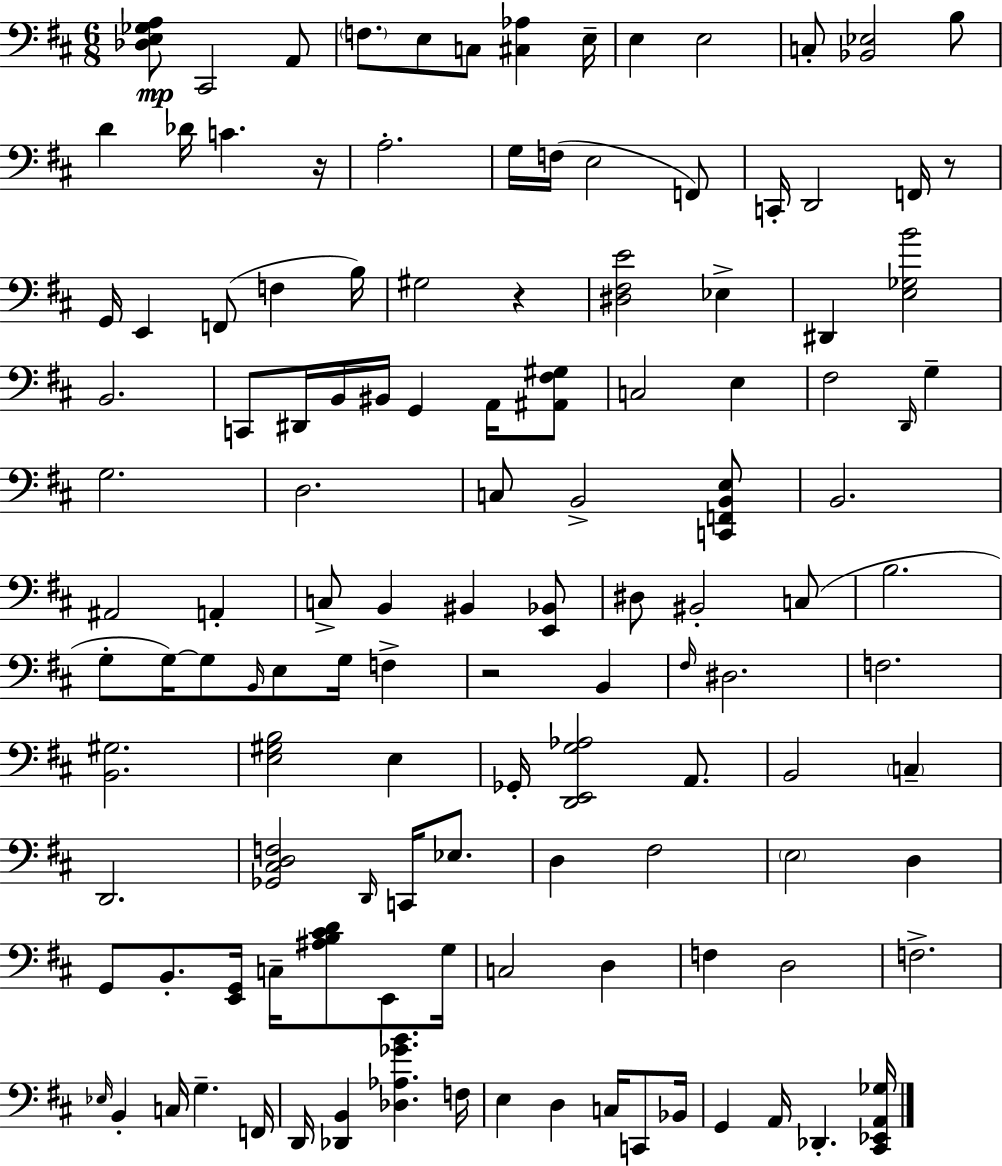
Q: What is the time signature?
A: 6/8